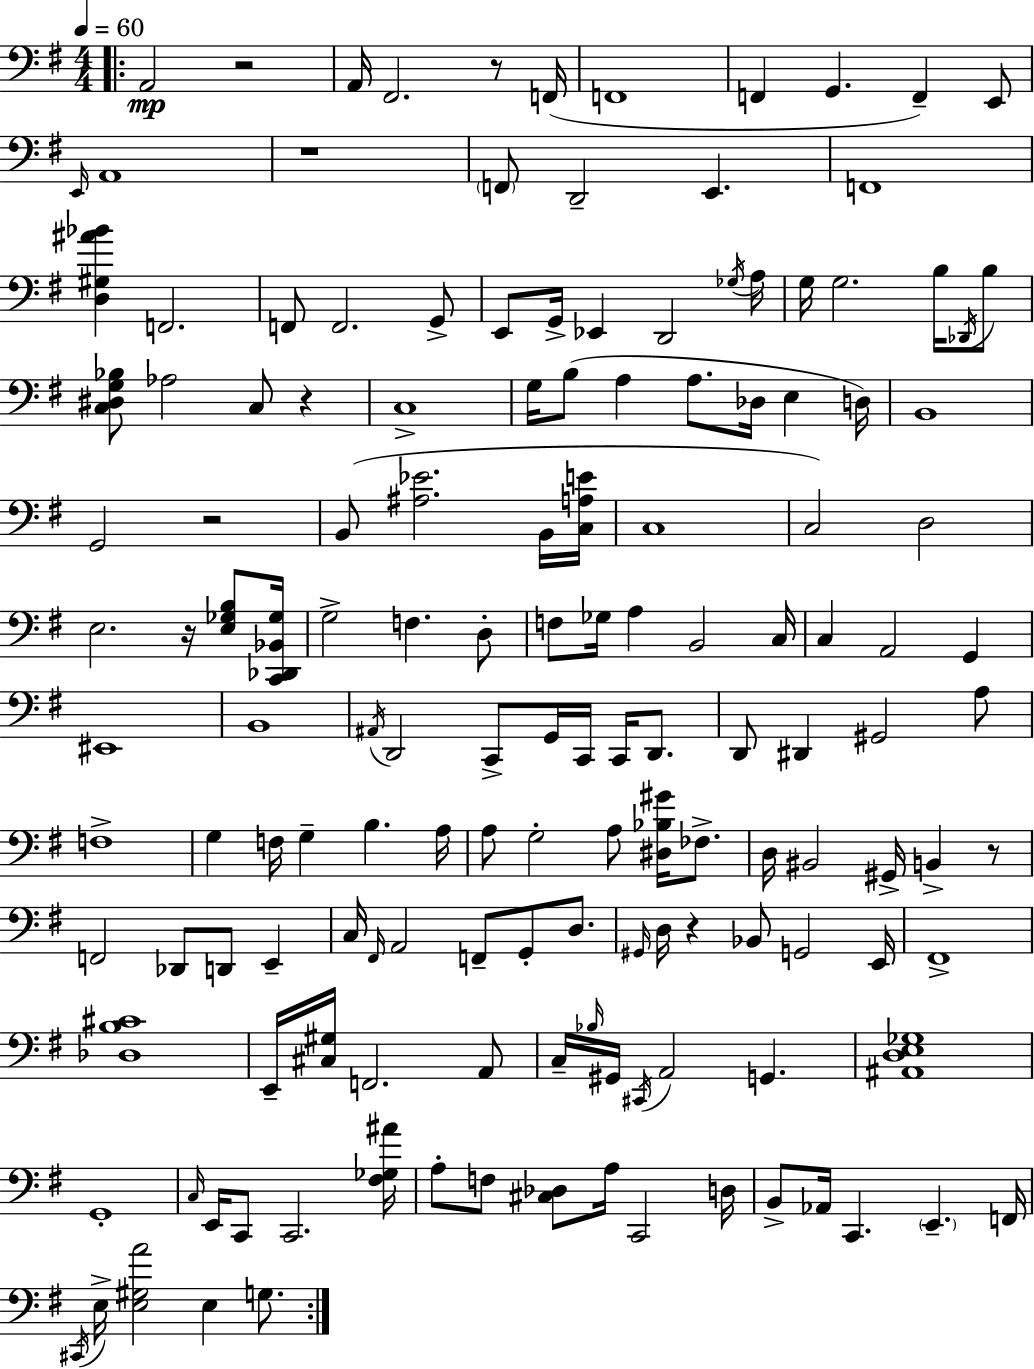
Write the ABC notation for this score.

X:1
T:
M:4/4
L:1/8
Q:1/4=60
K:Em clef=bass
|: !mp!A,,4 z4 | A,,/2 F,,6 z (=F,,/2 | =F,,8 | =F,,2 G,,3 !tenuto!=F,,2) E,, |
{E,,/2} A,,8 | z8 | =F,, !tenuto!D,,4 E,,3 | =F,,8 |
[D,^G,^A_B]2 =F,,6 | =F,, =F,,6 !accent!G,, | E,, !accent!G,,/2 _E,,2 D,,4 {/_G,/2} A,/2 | G,/2 G,6 B,/2 {/_D,,/2} B, |
[C,^D,G,_B,] _A,4 C, z2 | !accent!C,8 | G,/2 (B, A,2 A,3/2 _D,/2 E,2 =D,/2) | B,,8 |
G,,4 z4 | (B,, [^A,_E]6 B,,/2 [C,=A,=E]/2 | C,8 | C,4) D,4 |
E,6 z/2 [E,_G,B,] [C,,_D,,_B,,_G,]/2 | !accent!G,4 =F,3 .D, | =F, _G,/2 A,2 B,,4 C,/2 | C,2 A,,4 G,,2 |
^E,,8 | B,,8 | {/^A,,/2} D,,4 !accent!C,, G,,/2 C,,/2 C,,/2 D,,3/2 | D,, ^D,,2 ^G,,4 A, |
!accent!=F,8 | G,2 =F,/2 !tenuto!G,2 B,3 A,/2 | A, .G,4 A, [^D,_B,^G]/2 !accent!_F,3/2 | D,/2 ^B,,4 !accent!^G,,/2 !accent!=B,,2 z |
=F,,4 _D,, =D,, !tenuto!E,,2 | C,/2 {F,,/2} A,,4 !tenuto!=F,, .G,, D,3/2 | {^G,,/2} D,/2 z2 _B,, =G,,4 E,,/2 | !accent!F,,8 |
[_D,B,^C]8 | !tenuto!E,,/2 [^C,^G,]/2 =F,,6 A,, | !tenuto!C,/2 {_B,/2} ^G,,/2 {/^C,,/2} A,,4 =G,,3 | [^A,,D,E,_G,]8 |
.G,,8 | {C,/2} E,,/2 C,, C,,6 [F,_G,^A]/2 | .A, =F, [^C,_D,] A,/2 =C,,4 =D,/2 | !accent!B,, _A,,/2 C,,3 !tenuto!E,,3 =F,,/2 |
{/^C,,/2} !accent!E,/2 [E,^G,A]4 E,2 =G,3/2 :|